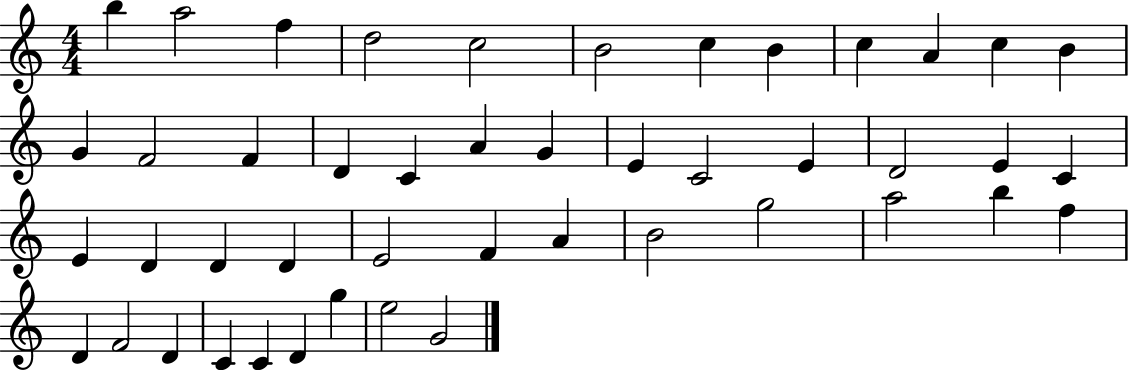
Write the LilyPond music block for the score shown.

{
  \clef treble
  \numericTimeSignature
  \time 4/4
  \key c \major
  b''4 a''2 f''4 | d''2 c''2 | b'2 c''4 b'4 | c''4 a'4 c''4 b'4 | \break g'4 f'2 f'4 | d'4 c'4 a'4 g'4 | e'4 c'2 e'4 | d'2 e'4 c'4 | \break e'4 d'4 d'4 d'4 | e'2 f'4 a'4 | b'2 g''2 | a''2 b''4 f''4 | \break d'4 f'2 d'4 | c'4 c'4 d'4 g''4 | e''2 g'2 | \bar "|."
}